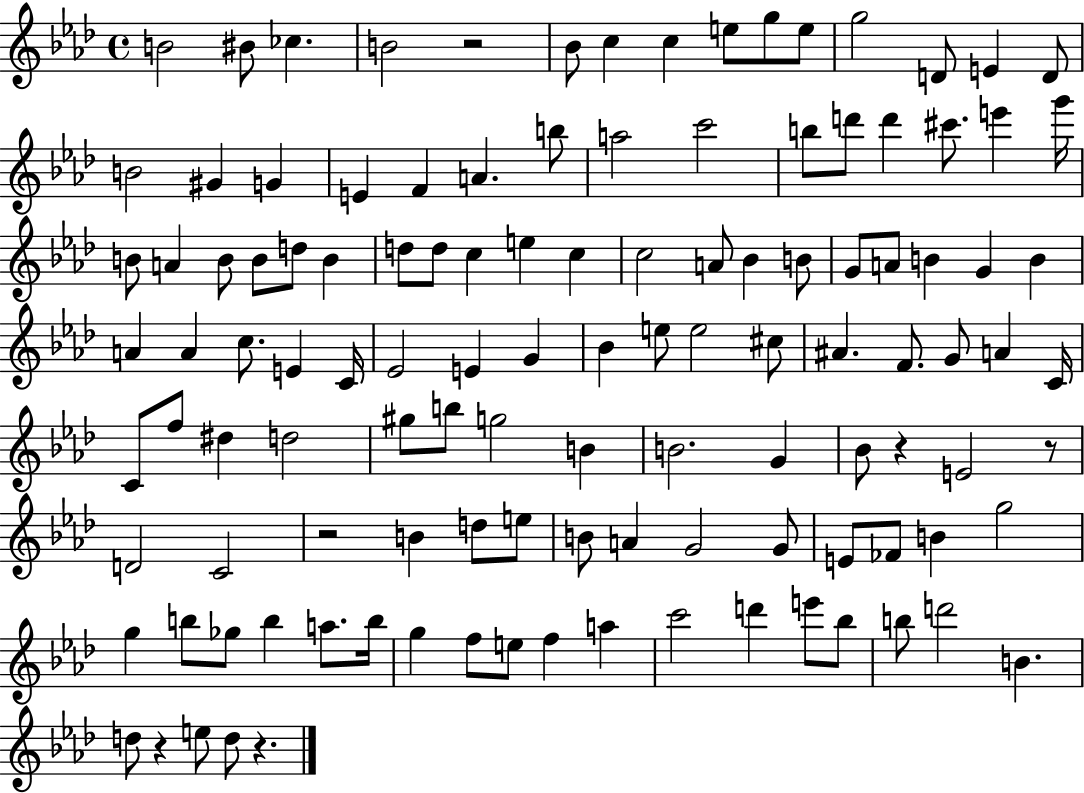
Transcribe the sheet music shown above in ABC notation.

X:1
T:
M:C
L:1/8
K:Ab
=B4 ^B _c3 | =B4 z4 | B c2 c2 =e g =e | g4 =D =E2 =D |
=B4 ^G2 =G2 | =E2 F2 =A3 =b | =a4 c'4 | =b =d' =d'2 ^c'3/2 =e'2 g'/2 |
=B =A2 =B =B =d =B2 | =d =d c2 =e2 c2 | c4 =A B2 =B | G =A =B2 G2 =B2 |
=A2 =A2 c3/2 =E2 C/2 | E4 =E2 G2 | B2 =e =e4 ^c | ^A3 F3/2 G =A2 C/2 |
C f ^d2 =d4 | ^g =b =g4 =B2 | =B6 G2 | B z2 =E4 z |
=D4 C4 | z4 =B2 =d =e | =B =A2 G4 G | =E _F =B2 g4 |
g2 =b _g =b2 =a3/2 =b/2 | g2 f =e f2 =a2 | c'4 =d'2 =e' b | =b =d'4 =B3 |
=d z2 =e =d z3 |]